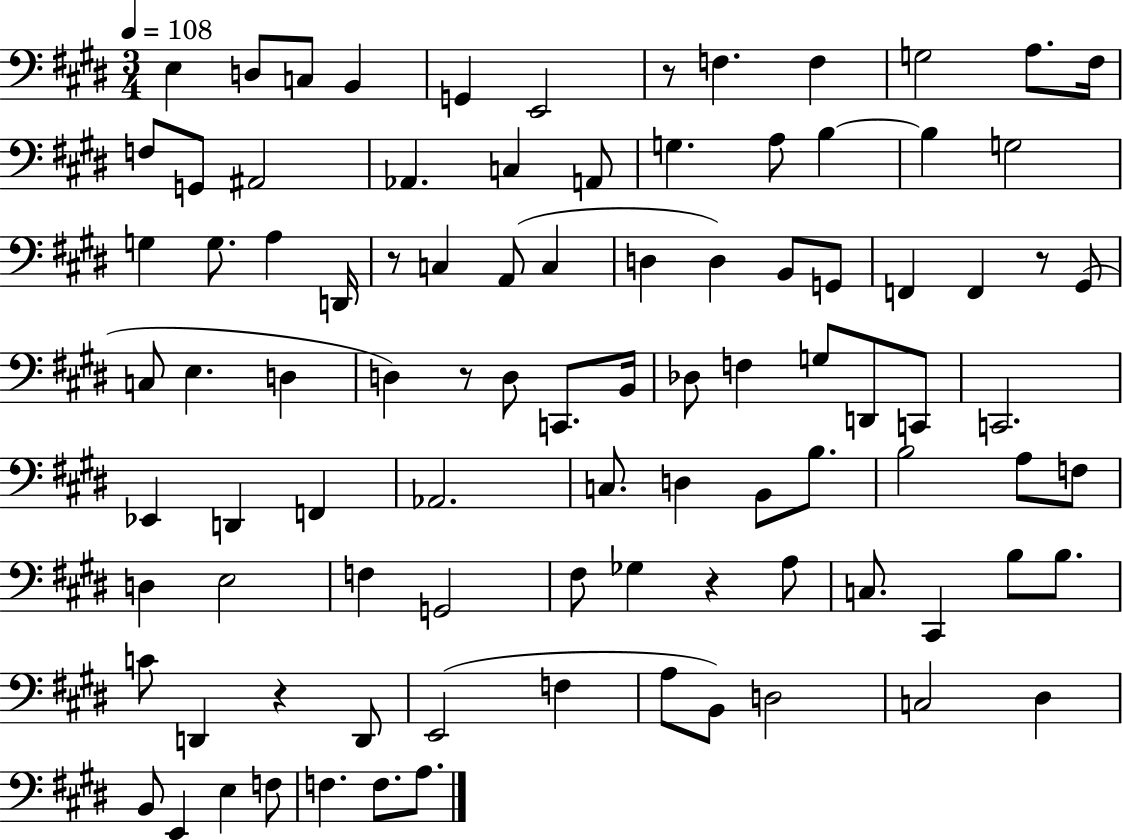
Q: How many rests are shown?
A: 6